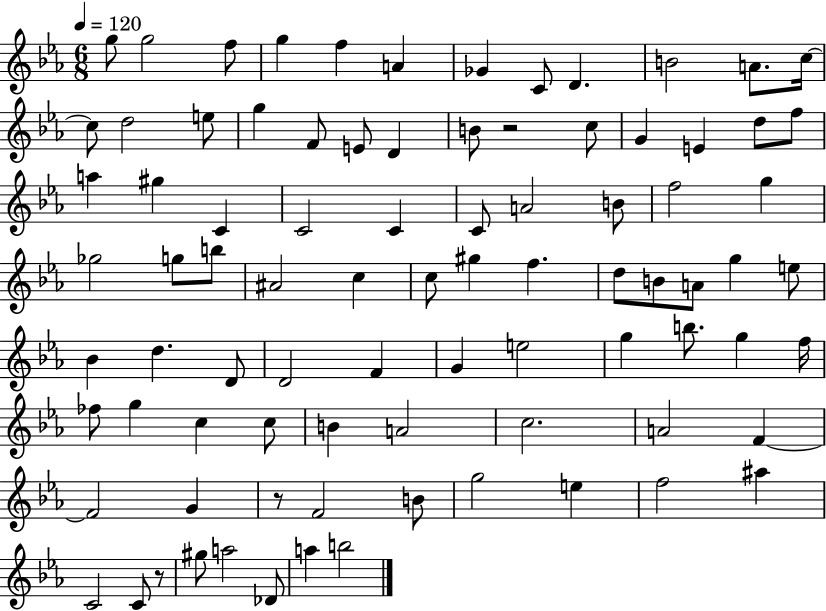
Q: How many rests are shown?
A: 3